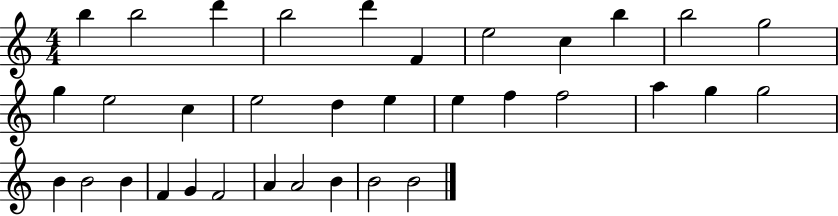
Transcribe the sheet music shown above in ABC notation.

X:1
T:
M:4/4
L:1/8
K:C
b2 b4 d'2 | b4 d'2 F2 | e4 c2 b2 | b4 g4 |
g2 e4 c2 | e4 d2 e2 | e2 f2 f4 | a2 g2 g4 |
B2 B4 B2 | F2 G2 F4 | A2 A4 B2 | B4 B4 |]